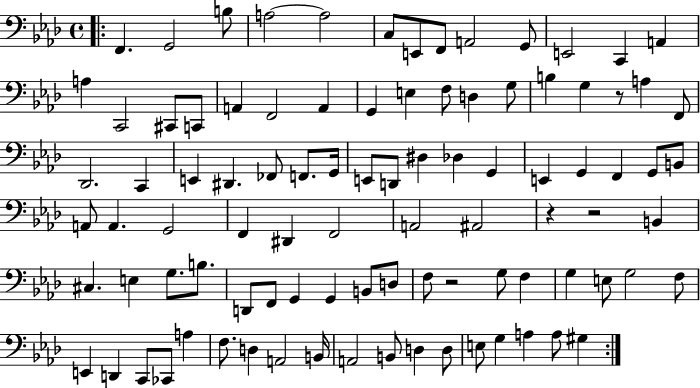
F2/q. G2/h B3/e A3/h A3/h C3/e E2/e F2/e A2/h G2/e E2/h C2/q A2/q A3/q C2/h C#2/e C2/e A2/q F2/h A2/q G2/q E3/q F3/e D3/q G3/e B3/q G3/q R/e A3/q F2/e Db2/h. C2/q E2/q D#2/q. Fb2/e F2/e. G2/s E2/e D2/e D#3/q Db3/q G2/q E2/q G2/q F2/q G2/e B2/e A2/e A2/q. G2/h F2/q D#2/q F2/h A2/h A#2/h R/q R/h B2/q C#3/q. E3/q G3/e. B3/e. D2/e F2/e G2/q G2/q B2/e D3/e F3/e R/h G3/e F3/q G3/q E3/e G3/h F3/e E2/q D2/q C2/e Cb2/e A3/q F3/e. D3/q A2/h B2/s A2/h B2/e D3/q D3/e E3/e G3/q A3/q A3/e G#3/q